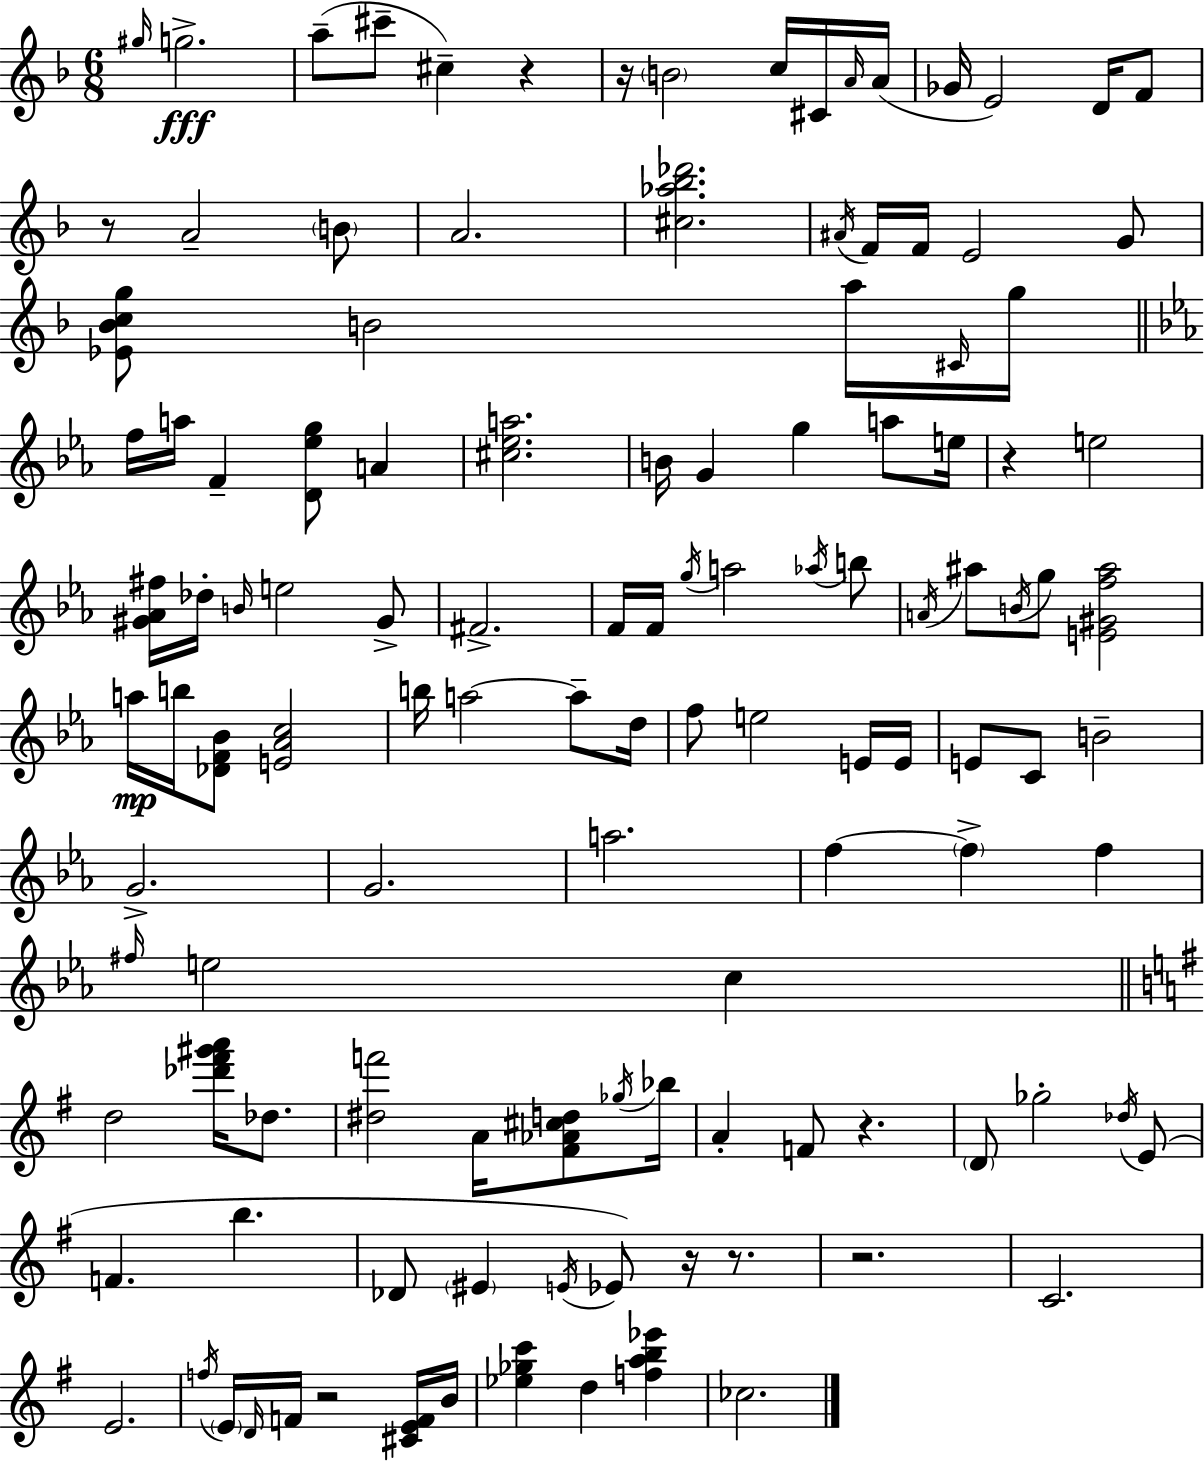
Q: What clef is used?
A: treble